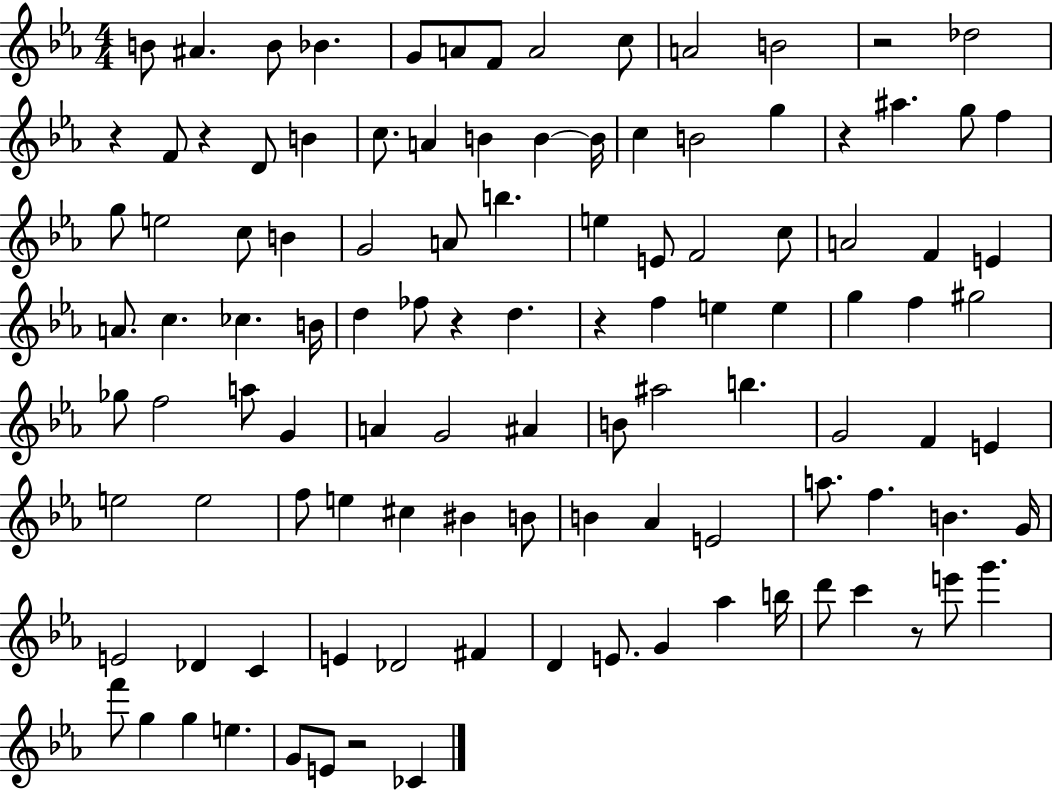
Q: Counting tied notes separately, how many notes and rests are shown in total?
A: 110